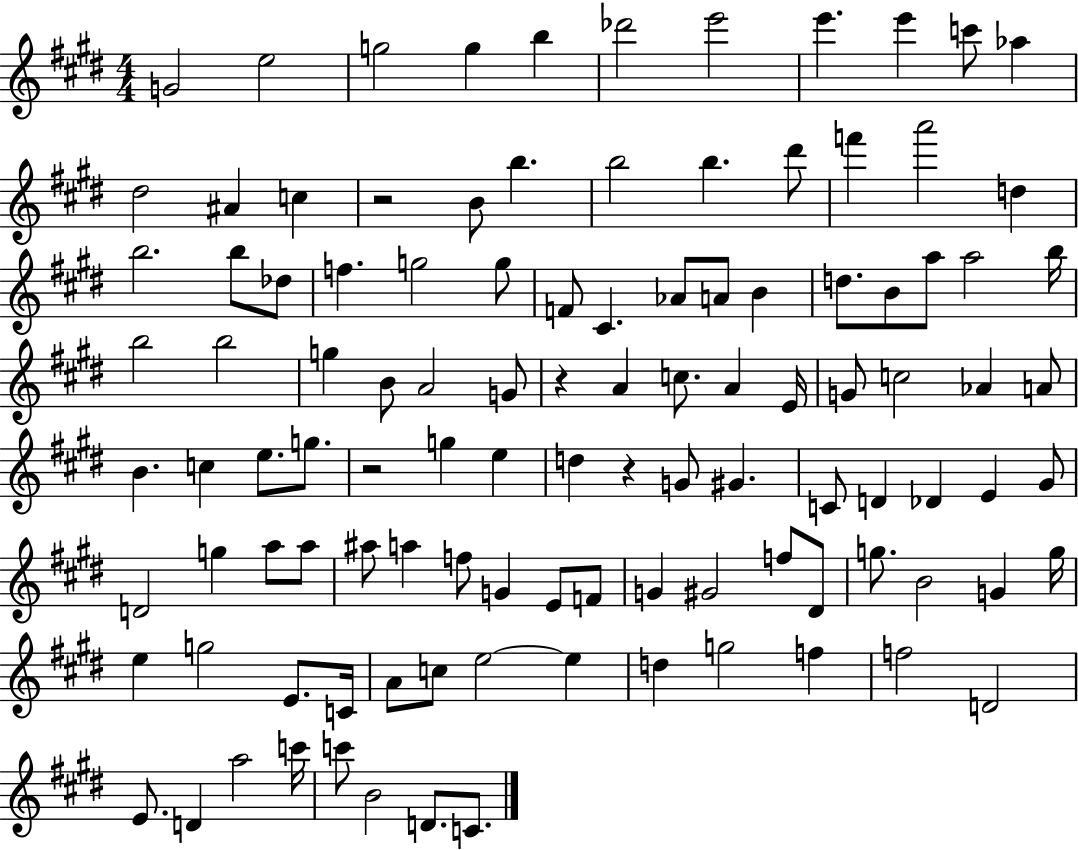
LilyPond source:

{
  \clef treble
  \numericTimeSignature
  \time 4/4
  \key e \major
  g'2 e''2 | g''2 g''4 b''4 | des'''2 e'''2 | e'''4. e'''4 c'''8 aes''4 | \break dis''2 ais'4 c''4 | r2 b'8 b''4. | b''2 b''4. dis'''8 | f'''4 a'''2 d''4 | \break b''2. b''8 des''8 | f''4. g''2 g''8 | f'8 cis'4. aes'8 a'8 b'4 | d''8. b'8 a''8 a''2 b''16 | \break b''2 b''2 | g''4 b'8 a'2 g'8 | r4 a'4 c''8. a'4 e'16 | g'8 c''2 aes'4 a'8 | \break b'4. c''4 e''8. g''8. | r2 g''4 e''4 | d''4 r4 g'8 gis'4. | c'8 d'4 des'4 e'4 gis'8 | \break d'2 g''4 a''8 a''8 | ais''8 a''4 f''8 g'4 e'8 f'8 | g'4 gis'2 f''8 dis'8 | g''8. b'2 g'4 g''16 | \break e''4 g''2 e'8. c'16 | a'8 c''8 e''2~ e''4 | d''4 g''2 f''4 | f''2 d'2 | \break e'8. d'4 a''2 c'''16 | c'''8 b'2 d'8. c'8. | \bar "|."
}